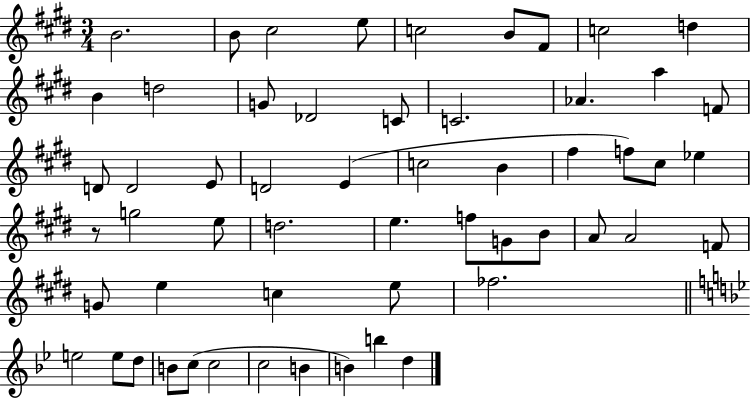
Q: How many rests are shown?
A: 1